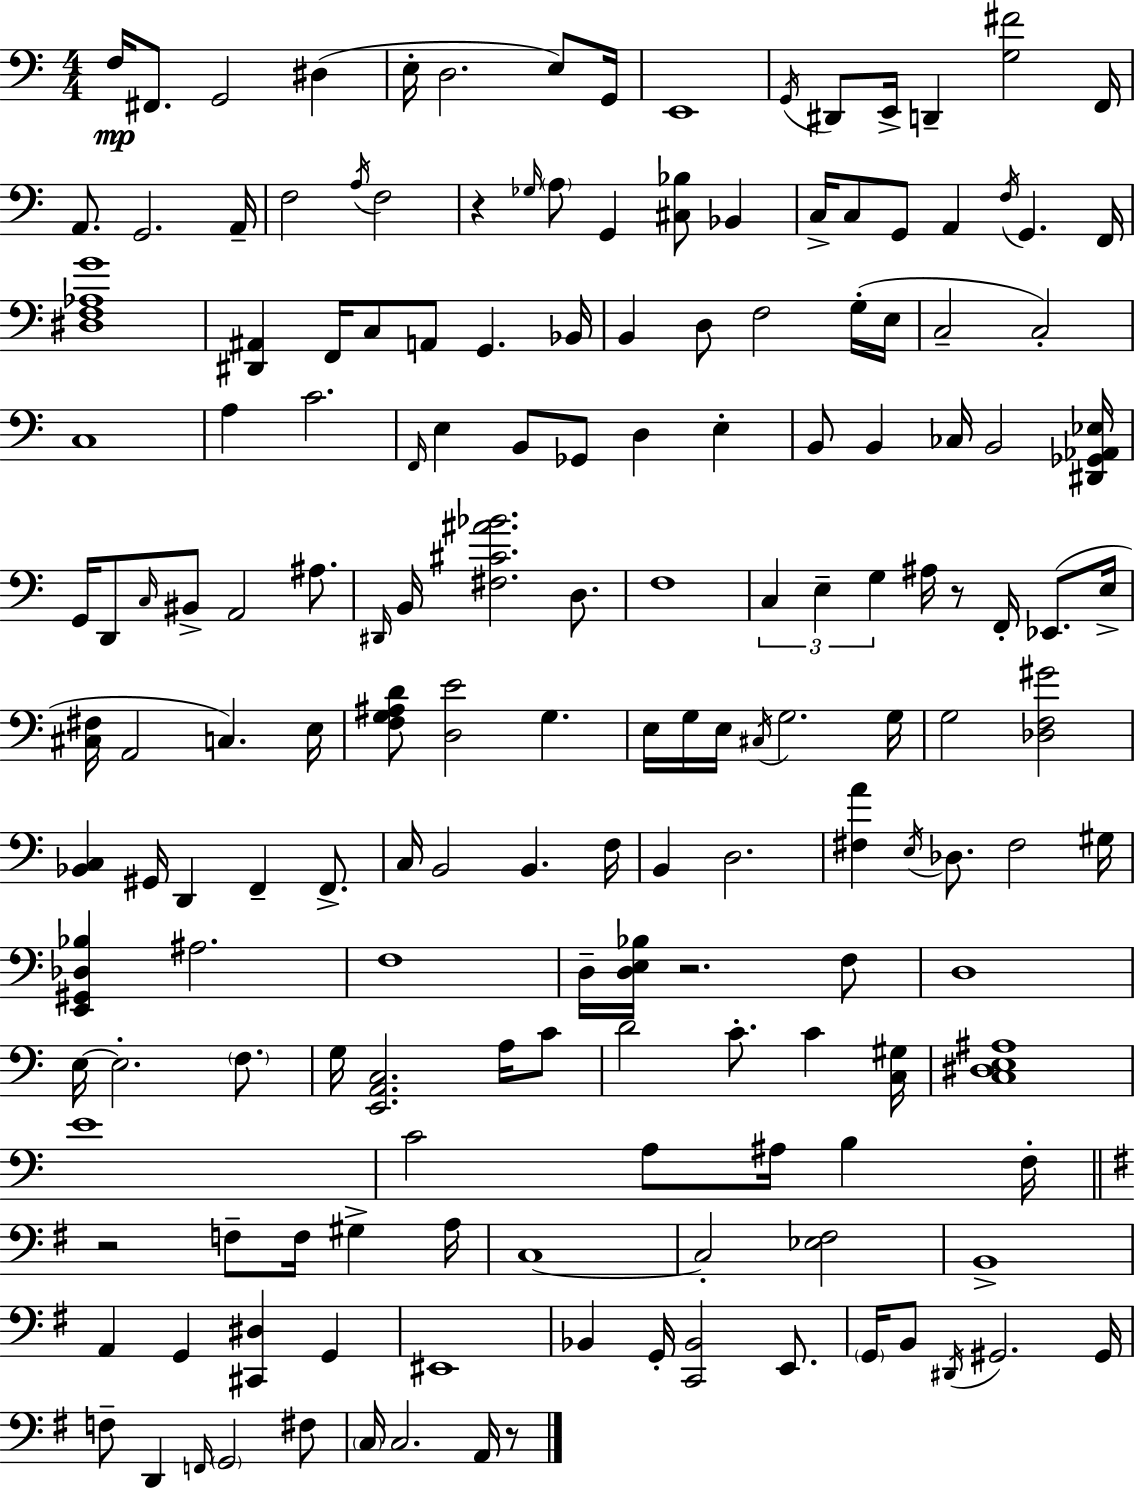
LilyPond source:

{
  \clef bass
  \numericTimeSignature
  \time 4/4
  \key c \major
  f16\mp fis,8. g,2 dis4( | e16-. d2. e8) g,16 | e,1 | \acciaccatura { g,16 } dis,8 e,16-> d,4-- <g fis'>2 f,16 | \break a,8. g,2. a,16-- | f2 \acciaccatura { a16 } f2 | r4 \grace { ges16 } \parenthesize a8 g,4 <cis bes>8 bes,4 | c16-> c8 g,8 a,4 \acciaccatura { f16 } g,4. f,16 | \break <dis f aes g'>1 | <dis, ais,>4 f,16 c8 a,8 g,4. bes,16 | b,4 d8 f2 g16-.( e16 | c2-- c2-.) | \break c1 | a4 c'2. | \grace { f,16 } e4 b,8 ges,8 d4 e4-. | b,8 b,4 ces16 b,2 <dis, ges, aes, ees>16 | \break g,16 d,8 \grace { c16 } bis,8-> a,2 ais8. | \grace { dis,16 } b,16 <fis cis' ais' bes'>2. d8. | f1 | \tuplet 3/2 { c4 e4-- g4 } ais16 r8 f,16-. ees,8.( e16-> | \break <cis fis>16 a,2 c4.) e16 | <f g ais d'>8 <d e'>2 g4. | e16 g16 e16 \acciaccatura { cis16 } g2. g16 | g2 <des f gis'>2 | \break <bes, c>4 gis,16 d,4 f,4-- f,8.-> | c16 b,2 b,4. f16 | b,4 d2. | <fis a'>4 \acciaccatura { e16 } des8. fis2 gis16 | \break <e, gis, des bes>4 ais2. | f1 | d16-- <d e bes>16 r2. f8 | d1 | \break e16~ e2.-. \parenthesize f8. | g16 <e, a, c>2. a16 c'8 | d'2 c'8.-. c'4 <c gis>16 | <c dis e ais>1 | \break e'1 | c'2 a8 ais16 b4 f16-. | \bar "||" \break \key e \minor r2 f8-- f16 gis4-> a16 | c1~ | c2-. <ees fis>2 | b,1-> | \break a,4 g,4 <cis, dis>4 g,4 | eis,1 | bes,4 g,16-. <c, bes,>2 e,8. | \parenthesize g,16 b,8 \acciaccatura { dis,16 } gis,2. gis,16 | \break f8-- d,4 \grace { f,16 } \parenthesize g,2 fis8 | \parenthesize c16 c2. a,16 r8 | \bar "|."
}